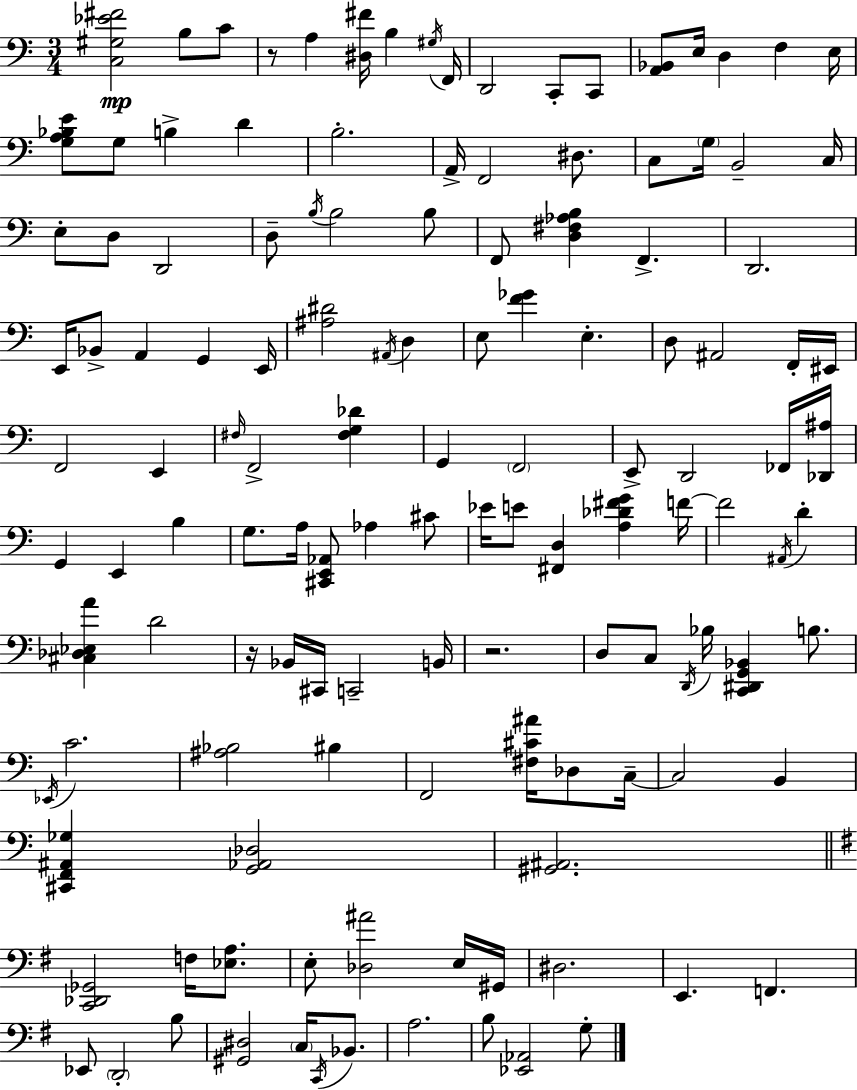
[C3,G#3,Eb4,F#4]/h B3/e C4/e R/e A3/q [D#3,F#4]/s B3/q {G#3/s} F2/s D2/h C2/e C2/e [A2,Bb2]/e E3/s D3/q F3/q E3/s [G3,A3,Bb3,E4]/e G3/e B3/q D4/q B3/h. A2/s F2/h D#3/e. C3/e G3/s B2/h C3/s E3/e D3/e D2/h D3/e {B3/s} B3/h B3/e F2/e [D3,F#3,Ab3,B3]/q F2/q. D2/h. E2/s Bb2/e A2/q G2/q E2/s [A#3,D#4]/h {A#2/s} D3/q E3/e [F4,Gb4]/q E3/q. D3/e A#2/h F2/s E#2/s F2/h E2/q {F#3/s} F2/h [F#3,G3,Db4]/q G2/q F2/h E2/e D2/h Fb2/s [Db2,A#3]/s G2/q E2/q B3/q G3/e. A3/s [C#2,E2,Ab2]/e Ab3/q C#4/e Eb4/s E4/e [F#2,D3]/q [A3,Db4,F#4,G4]/q F4/s F4/h {A#2/s} D4/q [C#3,Db3,Eb3,A4]/q D4/h R/s Bb2/s C#2/s C2/h B2/s R/h. D3/e C3/e {D2/s} Bb3/s [C2,D#2,G2,Bb2]/q B3/e. {Eb2/s} C4/h. [A#3,Bb3]/h B#3/q F2/h [F#3,C#4,A#4]/s Db3/e C3/s C3/h B2/q [C#2,F2,A#2,Gb3]/q [G2,Ab2,Db3]/h [G#2,A#2]/h. [C2,Db2,Gb2]/h F3/s [Eb3,A3]/e. E3/e [Db3,A#4]/h E3/s G#2/s D#3/h. E2/q. F2/q. Eb2/e D2/h B3/e [G#2,D#3]/h C3/s {C2/s} Bb2/e. A3/h. B3/e [Eb2,Ab2]/h G3/e